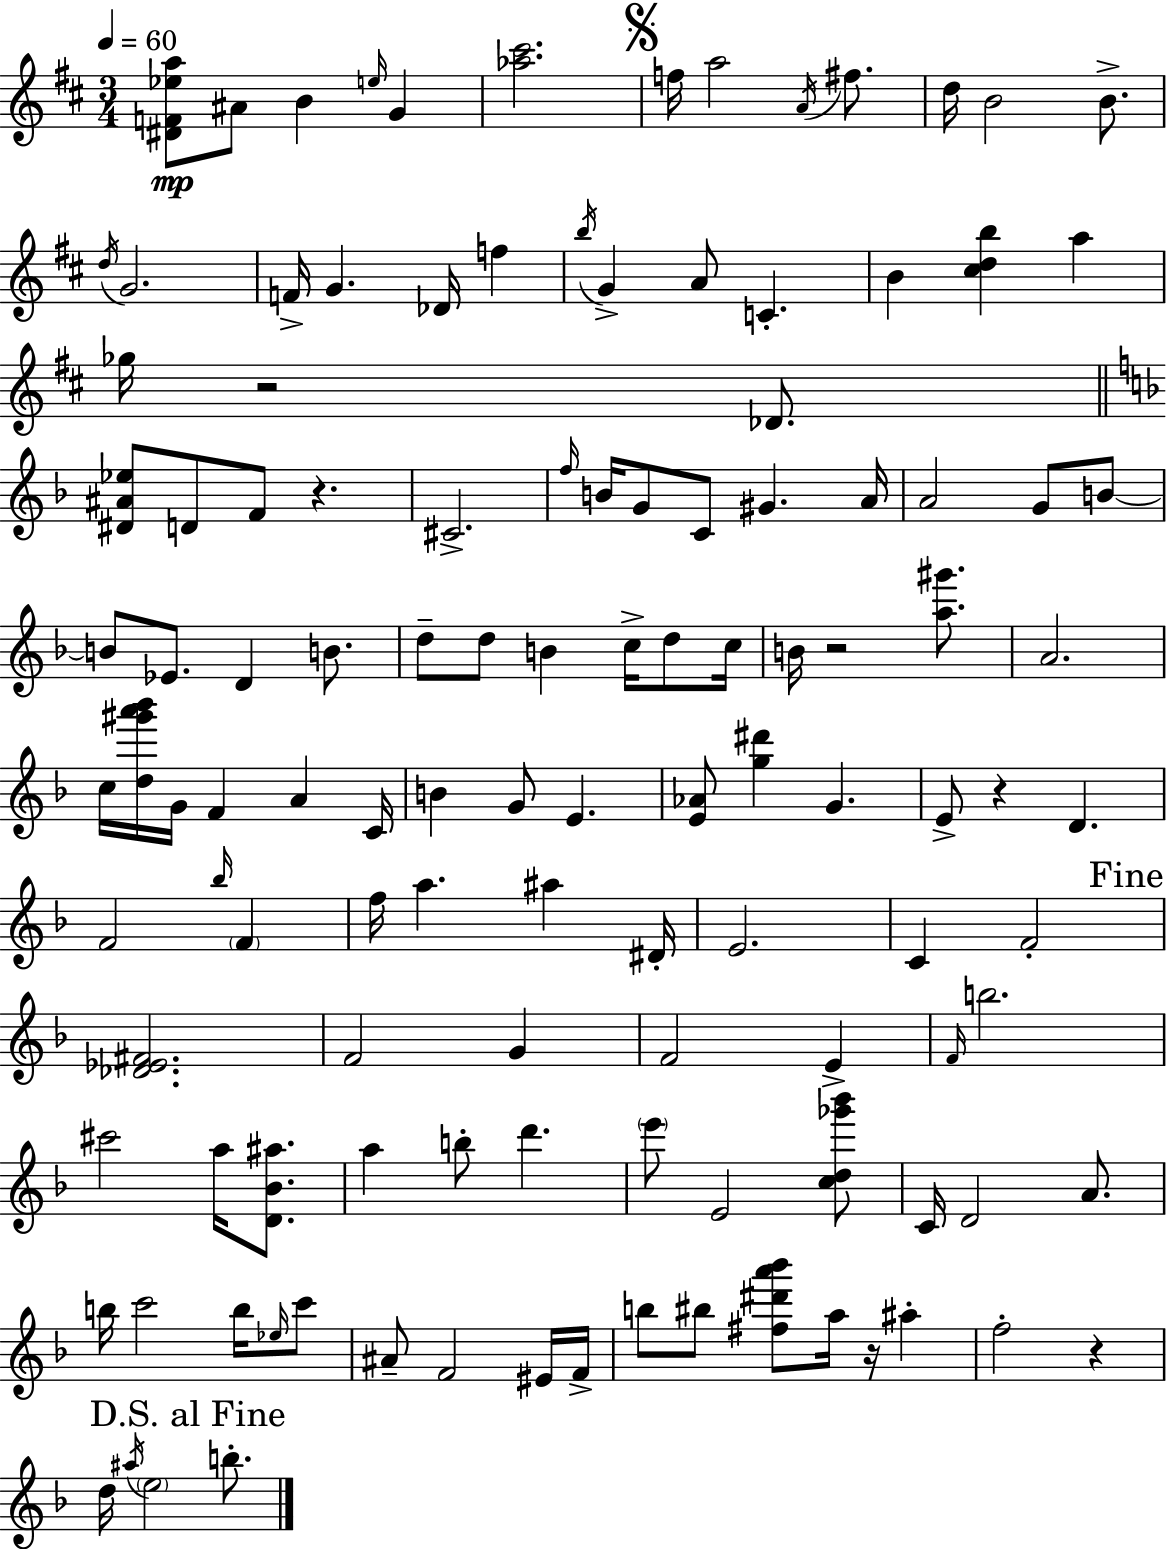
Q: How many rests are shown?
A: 6